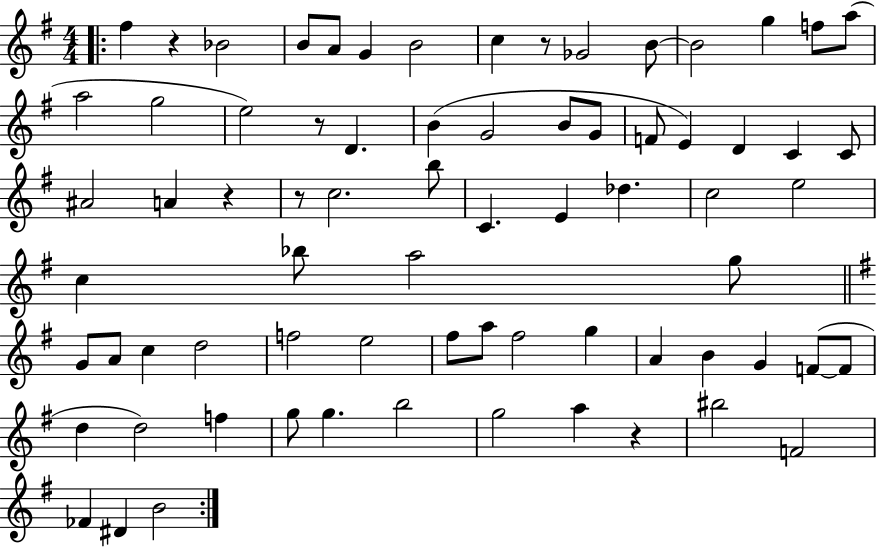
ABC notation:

X:1
T:
M:4/4
L:1/8
K:G
|: f2 z2 _B4 | B A G2 B4 | c2 z _G4 B- | B4 g2 =f (a |
a4 g4 | e4) z D3 | (B2 G4 B G | =F E2) D2 C2 C |
^A4 =A2 z2 | z c6 b | C3 E2 _d3 | c4 e4 |
c2 _b a4 g ||
K:G
G A c2 d4 | =f4 e4 | f a f4 g2 | A2 B2 G2 (=F- =F |
d2 d4) =f2 | g g3 b4 | g4 a2 z2 | ^b4 =F4 |
_F2 ^D2 B4 :|